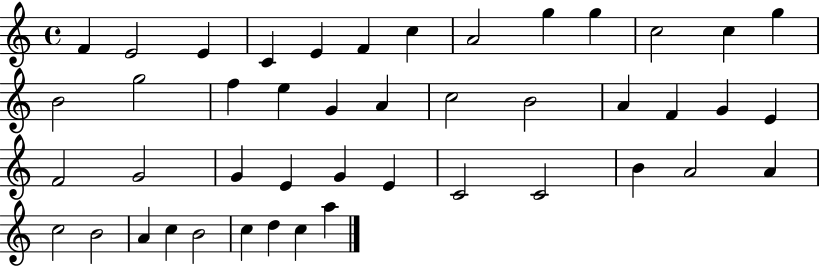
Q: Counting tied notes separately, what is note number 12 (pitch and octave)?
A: C5